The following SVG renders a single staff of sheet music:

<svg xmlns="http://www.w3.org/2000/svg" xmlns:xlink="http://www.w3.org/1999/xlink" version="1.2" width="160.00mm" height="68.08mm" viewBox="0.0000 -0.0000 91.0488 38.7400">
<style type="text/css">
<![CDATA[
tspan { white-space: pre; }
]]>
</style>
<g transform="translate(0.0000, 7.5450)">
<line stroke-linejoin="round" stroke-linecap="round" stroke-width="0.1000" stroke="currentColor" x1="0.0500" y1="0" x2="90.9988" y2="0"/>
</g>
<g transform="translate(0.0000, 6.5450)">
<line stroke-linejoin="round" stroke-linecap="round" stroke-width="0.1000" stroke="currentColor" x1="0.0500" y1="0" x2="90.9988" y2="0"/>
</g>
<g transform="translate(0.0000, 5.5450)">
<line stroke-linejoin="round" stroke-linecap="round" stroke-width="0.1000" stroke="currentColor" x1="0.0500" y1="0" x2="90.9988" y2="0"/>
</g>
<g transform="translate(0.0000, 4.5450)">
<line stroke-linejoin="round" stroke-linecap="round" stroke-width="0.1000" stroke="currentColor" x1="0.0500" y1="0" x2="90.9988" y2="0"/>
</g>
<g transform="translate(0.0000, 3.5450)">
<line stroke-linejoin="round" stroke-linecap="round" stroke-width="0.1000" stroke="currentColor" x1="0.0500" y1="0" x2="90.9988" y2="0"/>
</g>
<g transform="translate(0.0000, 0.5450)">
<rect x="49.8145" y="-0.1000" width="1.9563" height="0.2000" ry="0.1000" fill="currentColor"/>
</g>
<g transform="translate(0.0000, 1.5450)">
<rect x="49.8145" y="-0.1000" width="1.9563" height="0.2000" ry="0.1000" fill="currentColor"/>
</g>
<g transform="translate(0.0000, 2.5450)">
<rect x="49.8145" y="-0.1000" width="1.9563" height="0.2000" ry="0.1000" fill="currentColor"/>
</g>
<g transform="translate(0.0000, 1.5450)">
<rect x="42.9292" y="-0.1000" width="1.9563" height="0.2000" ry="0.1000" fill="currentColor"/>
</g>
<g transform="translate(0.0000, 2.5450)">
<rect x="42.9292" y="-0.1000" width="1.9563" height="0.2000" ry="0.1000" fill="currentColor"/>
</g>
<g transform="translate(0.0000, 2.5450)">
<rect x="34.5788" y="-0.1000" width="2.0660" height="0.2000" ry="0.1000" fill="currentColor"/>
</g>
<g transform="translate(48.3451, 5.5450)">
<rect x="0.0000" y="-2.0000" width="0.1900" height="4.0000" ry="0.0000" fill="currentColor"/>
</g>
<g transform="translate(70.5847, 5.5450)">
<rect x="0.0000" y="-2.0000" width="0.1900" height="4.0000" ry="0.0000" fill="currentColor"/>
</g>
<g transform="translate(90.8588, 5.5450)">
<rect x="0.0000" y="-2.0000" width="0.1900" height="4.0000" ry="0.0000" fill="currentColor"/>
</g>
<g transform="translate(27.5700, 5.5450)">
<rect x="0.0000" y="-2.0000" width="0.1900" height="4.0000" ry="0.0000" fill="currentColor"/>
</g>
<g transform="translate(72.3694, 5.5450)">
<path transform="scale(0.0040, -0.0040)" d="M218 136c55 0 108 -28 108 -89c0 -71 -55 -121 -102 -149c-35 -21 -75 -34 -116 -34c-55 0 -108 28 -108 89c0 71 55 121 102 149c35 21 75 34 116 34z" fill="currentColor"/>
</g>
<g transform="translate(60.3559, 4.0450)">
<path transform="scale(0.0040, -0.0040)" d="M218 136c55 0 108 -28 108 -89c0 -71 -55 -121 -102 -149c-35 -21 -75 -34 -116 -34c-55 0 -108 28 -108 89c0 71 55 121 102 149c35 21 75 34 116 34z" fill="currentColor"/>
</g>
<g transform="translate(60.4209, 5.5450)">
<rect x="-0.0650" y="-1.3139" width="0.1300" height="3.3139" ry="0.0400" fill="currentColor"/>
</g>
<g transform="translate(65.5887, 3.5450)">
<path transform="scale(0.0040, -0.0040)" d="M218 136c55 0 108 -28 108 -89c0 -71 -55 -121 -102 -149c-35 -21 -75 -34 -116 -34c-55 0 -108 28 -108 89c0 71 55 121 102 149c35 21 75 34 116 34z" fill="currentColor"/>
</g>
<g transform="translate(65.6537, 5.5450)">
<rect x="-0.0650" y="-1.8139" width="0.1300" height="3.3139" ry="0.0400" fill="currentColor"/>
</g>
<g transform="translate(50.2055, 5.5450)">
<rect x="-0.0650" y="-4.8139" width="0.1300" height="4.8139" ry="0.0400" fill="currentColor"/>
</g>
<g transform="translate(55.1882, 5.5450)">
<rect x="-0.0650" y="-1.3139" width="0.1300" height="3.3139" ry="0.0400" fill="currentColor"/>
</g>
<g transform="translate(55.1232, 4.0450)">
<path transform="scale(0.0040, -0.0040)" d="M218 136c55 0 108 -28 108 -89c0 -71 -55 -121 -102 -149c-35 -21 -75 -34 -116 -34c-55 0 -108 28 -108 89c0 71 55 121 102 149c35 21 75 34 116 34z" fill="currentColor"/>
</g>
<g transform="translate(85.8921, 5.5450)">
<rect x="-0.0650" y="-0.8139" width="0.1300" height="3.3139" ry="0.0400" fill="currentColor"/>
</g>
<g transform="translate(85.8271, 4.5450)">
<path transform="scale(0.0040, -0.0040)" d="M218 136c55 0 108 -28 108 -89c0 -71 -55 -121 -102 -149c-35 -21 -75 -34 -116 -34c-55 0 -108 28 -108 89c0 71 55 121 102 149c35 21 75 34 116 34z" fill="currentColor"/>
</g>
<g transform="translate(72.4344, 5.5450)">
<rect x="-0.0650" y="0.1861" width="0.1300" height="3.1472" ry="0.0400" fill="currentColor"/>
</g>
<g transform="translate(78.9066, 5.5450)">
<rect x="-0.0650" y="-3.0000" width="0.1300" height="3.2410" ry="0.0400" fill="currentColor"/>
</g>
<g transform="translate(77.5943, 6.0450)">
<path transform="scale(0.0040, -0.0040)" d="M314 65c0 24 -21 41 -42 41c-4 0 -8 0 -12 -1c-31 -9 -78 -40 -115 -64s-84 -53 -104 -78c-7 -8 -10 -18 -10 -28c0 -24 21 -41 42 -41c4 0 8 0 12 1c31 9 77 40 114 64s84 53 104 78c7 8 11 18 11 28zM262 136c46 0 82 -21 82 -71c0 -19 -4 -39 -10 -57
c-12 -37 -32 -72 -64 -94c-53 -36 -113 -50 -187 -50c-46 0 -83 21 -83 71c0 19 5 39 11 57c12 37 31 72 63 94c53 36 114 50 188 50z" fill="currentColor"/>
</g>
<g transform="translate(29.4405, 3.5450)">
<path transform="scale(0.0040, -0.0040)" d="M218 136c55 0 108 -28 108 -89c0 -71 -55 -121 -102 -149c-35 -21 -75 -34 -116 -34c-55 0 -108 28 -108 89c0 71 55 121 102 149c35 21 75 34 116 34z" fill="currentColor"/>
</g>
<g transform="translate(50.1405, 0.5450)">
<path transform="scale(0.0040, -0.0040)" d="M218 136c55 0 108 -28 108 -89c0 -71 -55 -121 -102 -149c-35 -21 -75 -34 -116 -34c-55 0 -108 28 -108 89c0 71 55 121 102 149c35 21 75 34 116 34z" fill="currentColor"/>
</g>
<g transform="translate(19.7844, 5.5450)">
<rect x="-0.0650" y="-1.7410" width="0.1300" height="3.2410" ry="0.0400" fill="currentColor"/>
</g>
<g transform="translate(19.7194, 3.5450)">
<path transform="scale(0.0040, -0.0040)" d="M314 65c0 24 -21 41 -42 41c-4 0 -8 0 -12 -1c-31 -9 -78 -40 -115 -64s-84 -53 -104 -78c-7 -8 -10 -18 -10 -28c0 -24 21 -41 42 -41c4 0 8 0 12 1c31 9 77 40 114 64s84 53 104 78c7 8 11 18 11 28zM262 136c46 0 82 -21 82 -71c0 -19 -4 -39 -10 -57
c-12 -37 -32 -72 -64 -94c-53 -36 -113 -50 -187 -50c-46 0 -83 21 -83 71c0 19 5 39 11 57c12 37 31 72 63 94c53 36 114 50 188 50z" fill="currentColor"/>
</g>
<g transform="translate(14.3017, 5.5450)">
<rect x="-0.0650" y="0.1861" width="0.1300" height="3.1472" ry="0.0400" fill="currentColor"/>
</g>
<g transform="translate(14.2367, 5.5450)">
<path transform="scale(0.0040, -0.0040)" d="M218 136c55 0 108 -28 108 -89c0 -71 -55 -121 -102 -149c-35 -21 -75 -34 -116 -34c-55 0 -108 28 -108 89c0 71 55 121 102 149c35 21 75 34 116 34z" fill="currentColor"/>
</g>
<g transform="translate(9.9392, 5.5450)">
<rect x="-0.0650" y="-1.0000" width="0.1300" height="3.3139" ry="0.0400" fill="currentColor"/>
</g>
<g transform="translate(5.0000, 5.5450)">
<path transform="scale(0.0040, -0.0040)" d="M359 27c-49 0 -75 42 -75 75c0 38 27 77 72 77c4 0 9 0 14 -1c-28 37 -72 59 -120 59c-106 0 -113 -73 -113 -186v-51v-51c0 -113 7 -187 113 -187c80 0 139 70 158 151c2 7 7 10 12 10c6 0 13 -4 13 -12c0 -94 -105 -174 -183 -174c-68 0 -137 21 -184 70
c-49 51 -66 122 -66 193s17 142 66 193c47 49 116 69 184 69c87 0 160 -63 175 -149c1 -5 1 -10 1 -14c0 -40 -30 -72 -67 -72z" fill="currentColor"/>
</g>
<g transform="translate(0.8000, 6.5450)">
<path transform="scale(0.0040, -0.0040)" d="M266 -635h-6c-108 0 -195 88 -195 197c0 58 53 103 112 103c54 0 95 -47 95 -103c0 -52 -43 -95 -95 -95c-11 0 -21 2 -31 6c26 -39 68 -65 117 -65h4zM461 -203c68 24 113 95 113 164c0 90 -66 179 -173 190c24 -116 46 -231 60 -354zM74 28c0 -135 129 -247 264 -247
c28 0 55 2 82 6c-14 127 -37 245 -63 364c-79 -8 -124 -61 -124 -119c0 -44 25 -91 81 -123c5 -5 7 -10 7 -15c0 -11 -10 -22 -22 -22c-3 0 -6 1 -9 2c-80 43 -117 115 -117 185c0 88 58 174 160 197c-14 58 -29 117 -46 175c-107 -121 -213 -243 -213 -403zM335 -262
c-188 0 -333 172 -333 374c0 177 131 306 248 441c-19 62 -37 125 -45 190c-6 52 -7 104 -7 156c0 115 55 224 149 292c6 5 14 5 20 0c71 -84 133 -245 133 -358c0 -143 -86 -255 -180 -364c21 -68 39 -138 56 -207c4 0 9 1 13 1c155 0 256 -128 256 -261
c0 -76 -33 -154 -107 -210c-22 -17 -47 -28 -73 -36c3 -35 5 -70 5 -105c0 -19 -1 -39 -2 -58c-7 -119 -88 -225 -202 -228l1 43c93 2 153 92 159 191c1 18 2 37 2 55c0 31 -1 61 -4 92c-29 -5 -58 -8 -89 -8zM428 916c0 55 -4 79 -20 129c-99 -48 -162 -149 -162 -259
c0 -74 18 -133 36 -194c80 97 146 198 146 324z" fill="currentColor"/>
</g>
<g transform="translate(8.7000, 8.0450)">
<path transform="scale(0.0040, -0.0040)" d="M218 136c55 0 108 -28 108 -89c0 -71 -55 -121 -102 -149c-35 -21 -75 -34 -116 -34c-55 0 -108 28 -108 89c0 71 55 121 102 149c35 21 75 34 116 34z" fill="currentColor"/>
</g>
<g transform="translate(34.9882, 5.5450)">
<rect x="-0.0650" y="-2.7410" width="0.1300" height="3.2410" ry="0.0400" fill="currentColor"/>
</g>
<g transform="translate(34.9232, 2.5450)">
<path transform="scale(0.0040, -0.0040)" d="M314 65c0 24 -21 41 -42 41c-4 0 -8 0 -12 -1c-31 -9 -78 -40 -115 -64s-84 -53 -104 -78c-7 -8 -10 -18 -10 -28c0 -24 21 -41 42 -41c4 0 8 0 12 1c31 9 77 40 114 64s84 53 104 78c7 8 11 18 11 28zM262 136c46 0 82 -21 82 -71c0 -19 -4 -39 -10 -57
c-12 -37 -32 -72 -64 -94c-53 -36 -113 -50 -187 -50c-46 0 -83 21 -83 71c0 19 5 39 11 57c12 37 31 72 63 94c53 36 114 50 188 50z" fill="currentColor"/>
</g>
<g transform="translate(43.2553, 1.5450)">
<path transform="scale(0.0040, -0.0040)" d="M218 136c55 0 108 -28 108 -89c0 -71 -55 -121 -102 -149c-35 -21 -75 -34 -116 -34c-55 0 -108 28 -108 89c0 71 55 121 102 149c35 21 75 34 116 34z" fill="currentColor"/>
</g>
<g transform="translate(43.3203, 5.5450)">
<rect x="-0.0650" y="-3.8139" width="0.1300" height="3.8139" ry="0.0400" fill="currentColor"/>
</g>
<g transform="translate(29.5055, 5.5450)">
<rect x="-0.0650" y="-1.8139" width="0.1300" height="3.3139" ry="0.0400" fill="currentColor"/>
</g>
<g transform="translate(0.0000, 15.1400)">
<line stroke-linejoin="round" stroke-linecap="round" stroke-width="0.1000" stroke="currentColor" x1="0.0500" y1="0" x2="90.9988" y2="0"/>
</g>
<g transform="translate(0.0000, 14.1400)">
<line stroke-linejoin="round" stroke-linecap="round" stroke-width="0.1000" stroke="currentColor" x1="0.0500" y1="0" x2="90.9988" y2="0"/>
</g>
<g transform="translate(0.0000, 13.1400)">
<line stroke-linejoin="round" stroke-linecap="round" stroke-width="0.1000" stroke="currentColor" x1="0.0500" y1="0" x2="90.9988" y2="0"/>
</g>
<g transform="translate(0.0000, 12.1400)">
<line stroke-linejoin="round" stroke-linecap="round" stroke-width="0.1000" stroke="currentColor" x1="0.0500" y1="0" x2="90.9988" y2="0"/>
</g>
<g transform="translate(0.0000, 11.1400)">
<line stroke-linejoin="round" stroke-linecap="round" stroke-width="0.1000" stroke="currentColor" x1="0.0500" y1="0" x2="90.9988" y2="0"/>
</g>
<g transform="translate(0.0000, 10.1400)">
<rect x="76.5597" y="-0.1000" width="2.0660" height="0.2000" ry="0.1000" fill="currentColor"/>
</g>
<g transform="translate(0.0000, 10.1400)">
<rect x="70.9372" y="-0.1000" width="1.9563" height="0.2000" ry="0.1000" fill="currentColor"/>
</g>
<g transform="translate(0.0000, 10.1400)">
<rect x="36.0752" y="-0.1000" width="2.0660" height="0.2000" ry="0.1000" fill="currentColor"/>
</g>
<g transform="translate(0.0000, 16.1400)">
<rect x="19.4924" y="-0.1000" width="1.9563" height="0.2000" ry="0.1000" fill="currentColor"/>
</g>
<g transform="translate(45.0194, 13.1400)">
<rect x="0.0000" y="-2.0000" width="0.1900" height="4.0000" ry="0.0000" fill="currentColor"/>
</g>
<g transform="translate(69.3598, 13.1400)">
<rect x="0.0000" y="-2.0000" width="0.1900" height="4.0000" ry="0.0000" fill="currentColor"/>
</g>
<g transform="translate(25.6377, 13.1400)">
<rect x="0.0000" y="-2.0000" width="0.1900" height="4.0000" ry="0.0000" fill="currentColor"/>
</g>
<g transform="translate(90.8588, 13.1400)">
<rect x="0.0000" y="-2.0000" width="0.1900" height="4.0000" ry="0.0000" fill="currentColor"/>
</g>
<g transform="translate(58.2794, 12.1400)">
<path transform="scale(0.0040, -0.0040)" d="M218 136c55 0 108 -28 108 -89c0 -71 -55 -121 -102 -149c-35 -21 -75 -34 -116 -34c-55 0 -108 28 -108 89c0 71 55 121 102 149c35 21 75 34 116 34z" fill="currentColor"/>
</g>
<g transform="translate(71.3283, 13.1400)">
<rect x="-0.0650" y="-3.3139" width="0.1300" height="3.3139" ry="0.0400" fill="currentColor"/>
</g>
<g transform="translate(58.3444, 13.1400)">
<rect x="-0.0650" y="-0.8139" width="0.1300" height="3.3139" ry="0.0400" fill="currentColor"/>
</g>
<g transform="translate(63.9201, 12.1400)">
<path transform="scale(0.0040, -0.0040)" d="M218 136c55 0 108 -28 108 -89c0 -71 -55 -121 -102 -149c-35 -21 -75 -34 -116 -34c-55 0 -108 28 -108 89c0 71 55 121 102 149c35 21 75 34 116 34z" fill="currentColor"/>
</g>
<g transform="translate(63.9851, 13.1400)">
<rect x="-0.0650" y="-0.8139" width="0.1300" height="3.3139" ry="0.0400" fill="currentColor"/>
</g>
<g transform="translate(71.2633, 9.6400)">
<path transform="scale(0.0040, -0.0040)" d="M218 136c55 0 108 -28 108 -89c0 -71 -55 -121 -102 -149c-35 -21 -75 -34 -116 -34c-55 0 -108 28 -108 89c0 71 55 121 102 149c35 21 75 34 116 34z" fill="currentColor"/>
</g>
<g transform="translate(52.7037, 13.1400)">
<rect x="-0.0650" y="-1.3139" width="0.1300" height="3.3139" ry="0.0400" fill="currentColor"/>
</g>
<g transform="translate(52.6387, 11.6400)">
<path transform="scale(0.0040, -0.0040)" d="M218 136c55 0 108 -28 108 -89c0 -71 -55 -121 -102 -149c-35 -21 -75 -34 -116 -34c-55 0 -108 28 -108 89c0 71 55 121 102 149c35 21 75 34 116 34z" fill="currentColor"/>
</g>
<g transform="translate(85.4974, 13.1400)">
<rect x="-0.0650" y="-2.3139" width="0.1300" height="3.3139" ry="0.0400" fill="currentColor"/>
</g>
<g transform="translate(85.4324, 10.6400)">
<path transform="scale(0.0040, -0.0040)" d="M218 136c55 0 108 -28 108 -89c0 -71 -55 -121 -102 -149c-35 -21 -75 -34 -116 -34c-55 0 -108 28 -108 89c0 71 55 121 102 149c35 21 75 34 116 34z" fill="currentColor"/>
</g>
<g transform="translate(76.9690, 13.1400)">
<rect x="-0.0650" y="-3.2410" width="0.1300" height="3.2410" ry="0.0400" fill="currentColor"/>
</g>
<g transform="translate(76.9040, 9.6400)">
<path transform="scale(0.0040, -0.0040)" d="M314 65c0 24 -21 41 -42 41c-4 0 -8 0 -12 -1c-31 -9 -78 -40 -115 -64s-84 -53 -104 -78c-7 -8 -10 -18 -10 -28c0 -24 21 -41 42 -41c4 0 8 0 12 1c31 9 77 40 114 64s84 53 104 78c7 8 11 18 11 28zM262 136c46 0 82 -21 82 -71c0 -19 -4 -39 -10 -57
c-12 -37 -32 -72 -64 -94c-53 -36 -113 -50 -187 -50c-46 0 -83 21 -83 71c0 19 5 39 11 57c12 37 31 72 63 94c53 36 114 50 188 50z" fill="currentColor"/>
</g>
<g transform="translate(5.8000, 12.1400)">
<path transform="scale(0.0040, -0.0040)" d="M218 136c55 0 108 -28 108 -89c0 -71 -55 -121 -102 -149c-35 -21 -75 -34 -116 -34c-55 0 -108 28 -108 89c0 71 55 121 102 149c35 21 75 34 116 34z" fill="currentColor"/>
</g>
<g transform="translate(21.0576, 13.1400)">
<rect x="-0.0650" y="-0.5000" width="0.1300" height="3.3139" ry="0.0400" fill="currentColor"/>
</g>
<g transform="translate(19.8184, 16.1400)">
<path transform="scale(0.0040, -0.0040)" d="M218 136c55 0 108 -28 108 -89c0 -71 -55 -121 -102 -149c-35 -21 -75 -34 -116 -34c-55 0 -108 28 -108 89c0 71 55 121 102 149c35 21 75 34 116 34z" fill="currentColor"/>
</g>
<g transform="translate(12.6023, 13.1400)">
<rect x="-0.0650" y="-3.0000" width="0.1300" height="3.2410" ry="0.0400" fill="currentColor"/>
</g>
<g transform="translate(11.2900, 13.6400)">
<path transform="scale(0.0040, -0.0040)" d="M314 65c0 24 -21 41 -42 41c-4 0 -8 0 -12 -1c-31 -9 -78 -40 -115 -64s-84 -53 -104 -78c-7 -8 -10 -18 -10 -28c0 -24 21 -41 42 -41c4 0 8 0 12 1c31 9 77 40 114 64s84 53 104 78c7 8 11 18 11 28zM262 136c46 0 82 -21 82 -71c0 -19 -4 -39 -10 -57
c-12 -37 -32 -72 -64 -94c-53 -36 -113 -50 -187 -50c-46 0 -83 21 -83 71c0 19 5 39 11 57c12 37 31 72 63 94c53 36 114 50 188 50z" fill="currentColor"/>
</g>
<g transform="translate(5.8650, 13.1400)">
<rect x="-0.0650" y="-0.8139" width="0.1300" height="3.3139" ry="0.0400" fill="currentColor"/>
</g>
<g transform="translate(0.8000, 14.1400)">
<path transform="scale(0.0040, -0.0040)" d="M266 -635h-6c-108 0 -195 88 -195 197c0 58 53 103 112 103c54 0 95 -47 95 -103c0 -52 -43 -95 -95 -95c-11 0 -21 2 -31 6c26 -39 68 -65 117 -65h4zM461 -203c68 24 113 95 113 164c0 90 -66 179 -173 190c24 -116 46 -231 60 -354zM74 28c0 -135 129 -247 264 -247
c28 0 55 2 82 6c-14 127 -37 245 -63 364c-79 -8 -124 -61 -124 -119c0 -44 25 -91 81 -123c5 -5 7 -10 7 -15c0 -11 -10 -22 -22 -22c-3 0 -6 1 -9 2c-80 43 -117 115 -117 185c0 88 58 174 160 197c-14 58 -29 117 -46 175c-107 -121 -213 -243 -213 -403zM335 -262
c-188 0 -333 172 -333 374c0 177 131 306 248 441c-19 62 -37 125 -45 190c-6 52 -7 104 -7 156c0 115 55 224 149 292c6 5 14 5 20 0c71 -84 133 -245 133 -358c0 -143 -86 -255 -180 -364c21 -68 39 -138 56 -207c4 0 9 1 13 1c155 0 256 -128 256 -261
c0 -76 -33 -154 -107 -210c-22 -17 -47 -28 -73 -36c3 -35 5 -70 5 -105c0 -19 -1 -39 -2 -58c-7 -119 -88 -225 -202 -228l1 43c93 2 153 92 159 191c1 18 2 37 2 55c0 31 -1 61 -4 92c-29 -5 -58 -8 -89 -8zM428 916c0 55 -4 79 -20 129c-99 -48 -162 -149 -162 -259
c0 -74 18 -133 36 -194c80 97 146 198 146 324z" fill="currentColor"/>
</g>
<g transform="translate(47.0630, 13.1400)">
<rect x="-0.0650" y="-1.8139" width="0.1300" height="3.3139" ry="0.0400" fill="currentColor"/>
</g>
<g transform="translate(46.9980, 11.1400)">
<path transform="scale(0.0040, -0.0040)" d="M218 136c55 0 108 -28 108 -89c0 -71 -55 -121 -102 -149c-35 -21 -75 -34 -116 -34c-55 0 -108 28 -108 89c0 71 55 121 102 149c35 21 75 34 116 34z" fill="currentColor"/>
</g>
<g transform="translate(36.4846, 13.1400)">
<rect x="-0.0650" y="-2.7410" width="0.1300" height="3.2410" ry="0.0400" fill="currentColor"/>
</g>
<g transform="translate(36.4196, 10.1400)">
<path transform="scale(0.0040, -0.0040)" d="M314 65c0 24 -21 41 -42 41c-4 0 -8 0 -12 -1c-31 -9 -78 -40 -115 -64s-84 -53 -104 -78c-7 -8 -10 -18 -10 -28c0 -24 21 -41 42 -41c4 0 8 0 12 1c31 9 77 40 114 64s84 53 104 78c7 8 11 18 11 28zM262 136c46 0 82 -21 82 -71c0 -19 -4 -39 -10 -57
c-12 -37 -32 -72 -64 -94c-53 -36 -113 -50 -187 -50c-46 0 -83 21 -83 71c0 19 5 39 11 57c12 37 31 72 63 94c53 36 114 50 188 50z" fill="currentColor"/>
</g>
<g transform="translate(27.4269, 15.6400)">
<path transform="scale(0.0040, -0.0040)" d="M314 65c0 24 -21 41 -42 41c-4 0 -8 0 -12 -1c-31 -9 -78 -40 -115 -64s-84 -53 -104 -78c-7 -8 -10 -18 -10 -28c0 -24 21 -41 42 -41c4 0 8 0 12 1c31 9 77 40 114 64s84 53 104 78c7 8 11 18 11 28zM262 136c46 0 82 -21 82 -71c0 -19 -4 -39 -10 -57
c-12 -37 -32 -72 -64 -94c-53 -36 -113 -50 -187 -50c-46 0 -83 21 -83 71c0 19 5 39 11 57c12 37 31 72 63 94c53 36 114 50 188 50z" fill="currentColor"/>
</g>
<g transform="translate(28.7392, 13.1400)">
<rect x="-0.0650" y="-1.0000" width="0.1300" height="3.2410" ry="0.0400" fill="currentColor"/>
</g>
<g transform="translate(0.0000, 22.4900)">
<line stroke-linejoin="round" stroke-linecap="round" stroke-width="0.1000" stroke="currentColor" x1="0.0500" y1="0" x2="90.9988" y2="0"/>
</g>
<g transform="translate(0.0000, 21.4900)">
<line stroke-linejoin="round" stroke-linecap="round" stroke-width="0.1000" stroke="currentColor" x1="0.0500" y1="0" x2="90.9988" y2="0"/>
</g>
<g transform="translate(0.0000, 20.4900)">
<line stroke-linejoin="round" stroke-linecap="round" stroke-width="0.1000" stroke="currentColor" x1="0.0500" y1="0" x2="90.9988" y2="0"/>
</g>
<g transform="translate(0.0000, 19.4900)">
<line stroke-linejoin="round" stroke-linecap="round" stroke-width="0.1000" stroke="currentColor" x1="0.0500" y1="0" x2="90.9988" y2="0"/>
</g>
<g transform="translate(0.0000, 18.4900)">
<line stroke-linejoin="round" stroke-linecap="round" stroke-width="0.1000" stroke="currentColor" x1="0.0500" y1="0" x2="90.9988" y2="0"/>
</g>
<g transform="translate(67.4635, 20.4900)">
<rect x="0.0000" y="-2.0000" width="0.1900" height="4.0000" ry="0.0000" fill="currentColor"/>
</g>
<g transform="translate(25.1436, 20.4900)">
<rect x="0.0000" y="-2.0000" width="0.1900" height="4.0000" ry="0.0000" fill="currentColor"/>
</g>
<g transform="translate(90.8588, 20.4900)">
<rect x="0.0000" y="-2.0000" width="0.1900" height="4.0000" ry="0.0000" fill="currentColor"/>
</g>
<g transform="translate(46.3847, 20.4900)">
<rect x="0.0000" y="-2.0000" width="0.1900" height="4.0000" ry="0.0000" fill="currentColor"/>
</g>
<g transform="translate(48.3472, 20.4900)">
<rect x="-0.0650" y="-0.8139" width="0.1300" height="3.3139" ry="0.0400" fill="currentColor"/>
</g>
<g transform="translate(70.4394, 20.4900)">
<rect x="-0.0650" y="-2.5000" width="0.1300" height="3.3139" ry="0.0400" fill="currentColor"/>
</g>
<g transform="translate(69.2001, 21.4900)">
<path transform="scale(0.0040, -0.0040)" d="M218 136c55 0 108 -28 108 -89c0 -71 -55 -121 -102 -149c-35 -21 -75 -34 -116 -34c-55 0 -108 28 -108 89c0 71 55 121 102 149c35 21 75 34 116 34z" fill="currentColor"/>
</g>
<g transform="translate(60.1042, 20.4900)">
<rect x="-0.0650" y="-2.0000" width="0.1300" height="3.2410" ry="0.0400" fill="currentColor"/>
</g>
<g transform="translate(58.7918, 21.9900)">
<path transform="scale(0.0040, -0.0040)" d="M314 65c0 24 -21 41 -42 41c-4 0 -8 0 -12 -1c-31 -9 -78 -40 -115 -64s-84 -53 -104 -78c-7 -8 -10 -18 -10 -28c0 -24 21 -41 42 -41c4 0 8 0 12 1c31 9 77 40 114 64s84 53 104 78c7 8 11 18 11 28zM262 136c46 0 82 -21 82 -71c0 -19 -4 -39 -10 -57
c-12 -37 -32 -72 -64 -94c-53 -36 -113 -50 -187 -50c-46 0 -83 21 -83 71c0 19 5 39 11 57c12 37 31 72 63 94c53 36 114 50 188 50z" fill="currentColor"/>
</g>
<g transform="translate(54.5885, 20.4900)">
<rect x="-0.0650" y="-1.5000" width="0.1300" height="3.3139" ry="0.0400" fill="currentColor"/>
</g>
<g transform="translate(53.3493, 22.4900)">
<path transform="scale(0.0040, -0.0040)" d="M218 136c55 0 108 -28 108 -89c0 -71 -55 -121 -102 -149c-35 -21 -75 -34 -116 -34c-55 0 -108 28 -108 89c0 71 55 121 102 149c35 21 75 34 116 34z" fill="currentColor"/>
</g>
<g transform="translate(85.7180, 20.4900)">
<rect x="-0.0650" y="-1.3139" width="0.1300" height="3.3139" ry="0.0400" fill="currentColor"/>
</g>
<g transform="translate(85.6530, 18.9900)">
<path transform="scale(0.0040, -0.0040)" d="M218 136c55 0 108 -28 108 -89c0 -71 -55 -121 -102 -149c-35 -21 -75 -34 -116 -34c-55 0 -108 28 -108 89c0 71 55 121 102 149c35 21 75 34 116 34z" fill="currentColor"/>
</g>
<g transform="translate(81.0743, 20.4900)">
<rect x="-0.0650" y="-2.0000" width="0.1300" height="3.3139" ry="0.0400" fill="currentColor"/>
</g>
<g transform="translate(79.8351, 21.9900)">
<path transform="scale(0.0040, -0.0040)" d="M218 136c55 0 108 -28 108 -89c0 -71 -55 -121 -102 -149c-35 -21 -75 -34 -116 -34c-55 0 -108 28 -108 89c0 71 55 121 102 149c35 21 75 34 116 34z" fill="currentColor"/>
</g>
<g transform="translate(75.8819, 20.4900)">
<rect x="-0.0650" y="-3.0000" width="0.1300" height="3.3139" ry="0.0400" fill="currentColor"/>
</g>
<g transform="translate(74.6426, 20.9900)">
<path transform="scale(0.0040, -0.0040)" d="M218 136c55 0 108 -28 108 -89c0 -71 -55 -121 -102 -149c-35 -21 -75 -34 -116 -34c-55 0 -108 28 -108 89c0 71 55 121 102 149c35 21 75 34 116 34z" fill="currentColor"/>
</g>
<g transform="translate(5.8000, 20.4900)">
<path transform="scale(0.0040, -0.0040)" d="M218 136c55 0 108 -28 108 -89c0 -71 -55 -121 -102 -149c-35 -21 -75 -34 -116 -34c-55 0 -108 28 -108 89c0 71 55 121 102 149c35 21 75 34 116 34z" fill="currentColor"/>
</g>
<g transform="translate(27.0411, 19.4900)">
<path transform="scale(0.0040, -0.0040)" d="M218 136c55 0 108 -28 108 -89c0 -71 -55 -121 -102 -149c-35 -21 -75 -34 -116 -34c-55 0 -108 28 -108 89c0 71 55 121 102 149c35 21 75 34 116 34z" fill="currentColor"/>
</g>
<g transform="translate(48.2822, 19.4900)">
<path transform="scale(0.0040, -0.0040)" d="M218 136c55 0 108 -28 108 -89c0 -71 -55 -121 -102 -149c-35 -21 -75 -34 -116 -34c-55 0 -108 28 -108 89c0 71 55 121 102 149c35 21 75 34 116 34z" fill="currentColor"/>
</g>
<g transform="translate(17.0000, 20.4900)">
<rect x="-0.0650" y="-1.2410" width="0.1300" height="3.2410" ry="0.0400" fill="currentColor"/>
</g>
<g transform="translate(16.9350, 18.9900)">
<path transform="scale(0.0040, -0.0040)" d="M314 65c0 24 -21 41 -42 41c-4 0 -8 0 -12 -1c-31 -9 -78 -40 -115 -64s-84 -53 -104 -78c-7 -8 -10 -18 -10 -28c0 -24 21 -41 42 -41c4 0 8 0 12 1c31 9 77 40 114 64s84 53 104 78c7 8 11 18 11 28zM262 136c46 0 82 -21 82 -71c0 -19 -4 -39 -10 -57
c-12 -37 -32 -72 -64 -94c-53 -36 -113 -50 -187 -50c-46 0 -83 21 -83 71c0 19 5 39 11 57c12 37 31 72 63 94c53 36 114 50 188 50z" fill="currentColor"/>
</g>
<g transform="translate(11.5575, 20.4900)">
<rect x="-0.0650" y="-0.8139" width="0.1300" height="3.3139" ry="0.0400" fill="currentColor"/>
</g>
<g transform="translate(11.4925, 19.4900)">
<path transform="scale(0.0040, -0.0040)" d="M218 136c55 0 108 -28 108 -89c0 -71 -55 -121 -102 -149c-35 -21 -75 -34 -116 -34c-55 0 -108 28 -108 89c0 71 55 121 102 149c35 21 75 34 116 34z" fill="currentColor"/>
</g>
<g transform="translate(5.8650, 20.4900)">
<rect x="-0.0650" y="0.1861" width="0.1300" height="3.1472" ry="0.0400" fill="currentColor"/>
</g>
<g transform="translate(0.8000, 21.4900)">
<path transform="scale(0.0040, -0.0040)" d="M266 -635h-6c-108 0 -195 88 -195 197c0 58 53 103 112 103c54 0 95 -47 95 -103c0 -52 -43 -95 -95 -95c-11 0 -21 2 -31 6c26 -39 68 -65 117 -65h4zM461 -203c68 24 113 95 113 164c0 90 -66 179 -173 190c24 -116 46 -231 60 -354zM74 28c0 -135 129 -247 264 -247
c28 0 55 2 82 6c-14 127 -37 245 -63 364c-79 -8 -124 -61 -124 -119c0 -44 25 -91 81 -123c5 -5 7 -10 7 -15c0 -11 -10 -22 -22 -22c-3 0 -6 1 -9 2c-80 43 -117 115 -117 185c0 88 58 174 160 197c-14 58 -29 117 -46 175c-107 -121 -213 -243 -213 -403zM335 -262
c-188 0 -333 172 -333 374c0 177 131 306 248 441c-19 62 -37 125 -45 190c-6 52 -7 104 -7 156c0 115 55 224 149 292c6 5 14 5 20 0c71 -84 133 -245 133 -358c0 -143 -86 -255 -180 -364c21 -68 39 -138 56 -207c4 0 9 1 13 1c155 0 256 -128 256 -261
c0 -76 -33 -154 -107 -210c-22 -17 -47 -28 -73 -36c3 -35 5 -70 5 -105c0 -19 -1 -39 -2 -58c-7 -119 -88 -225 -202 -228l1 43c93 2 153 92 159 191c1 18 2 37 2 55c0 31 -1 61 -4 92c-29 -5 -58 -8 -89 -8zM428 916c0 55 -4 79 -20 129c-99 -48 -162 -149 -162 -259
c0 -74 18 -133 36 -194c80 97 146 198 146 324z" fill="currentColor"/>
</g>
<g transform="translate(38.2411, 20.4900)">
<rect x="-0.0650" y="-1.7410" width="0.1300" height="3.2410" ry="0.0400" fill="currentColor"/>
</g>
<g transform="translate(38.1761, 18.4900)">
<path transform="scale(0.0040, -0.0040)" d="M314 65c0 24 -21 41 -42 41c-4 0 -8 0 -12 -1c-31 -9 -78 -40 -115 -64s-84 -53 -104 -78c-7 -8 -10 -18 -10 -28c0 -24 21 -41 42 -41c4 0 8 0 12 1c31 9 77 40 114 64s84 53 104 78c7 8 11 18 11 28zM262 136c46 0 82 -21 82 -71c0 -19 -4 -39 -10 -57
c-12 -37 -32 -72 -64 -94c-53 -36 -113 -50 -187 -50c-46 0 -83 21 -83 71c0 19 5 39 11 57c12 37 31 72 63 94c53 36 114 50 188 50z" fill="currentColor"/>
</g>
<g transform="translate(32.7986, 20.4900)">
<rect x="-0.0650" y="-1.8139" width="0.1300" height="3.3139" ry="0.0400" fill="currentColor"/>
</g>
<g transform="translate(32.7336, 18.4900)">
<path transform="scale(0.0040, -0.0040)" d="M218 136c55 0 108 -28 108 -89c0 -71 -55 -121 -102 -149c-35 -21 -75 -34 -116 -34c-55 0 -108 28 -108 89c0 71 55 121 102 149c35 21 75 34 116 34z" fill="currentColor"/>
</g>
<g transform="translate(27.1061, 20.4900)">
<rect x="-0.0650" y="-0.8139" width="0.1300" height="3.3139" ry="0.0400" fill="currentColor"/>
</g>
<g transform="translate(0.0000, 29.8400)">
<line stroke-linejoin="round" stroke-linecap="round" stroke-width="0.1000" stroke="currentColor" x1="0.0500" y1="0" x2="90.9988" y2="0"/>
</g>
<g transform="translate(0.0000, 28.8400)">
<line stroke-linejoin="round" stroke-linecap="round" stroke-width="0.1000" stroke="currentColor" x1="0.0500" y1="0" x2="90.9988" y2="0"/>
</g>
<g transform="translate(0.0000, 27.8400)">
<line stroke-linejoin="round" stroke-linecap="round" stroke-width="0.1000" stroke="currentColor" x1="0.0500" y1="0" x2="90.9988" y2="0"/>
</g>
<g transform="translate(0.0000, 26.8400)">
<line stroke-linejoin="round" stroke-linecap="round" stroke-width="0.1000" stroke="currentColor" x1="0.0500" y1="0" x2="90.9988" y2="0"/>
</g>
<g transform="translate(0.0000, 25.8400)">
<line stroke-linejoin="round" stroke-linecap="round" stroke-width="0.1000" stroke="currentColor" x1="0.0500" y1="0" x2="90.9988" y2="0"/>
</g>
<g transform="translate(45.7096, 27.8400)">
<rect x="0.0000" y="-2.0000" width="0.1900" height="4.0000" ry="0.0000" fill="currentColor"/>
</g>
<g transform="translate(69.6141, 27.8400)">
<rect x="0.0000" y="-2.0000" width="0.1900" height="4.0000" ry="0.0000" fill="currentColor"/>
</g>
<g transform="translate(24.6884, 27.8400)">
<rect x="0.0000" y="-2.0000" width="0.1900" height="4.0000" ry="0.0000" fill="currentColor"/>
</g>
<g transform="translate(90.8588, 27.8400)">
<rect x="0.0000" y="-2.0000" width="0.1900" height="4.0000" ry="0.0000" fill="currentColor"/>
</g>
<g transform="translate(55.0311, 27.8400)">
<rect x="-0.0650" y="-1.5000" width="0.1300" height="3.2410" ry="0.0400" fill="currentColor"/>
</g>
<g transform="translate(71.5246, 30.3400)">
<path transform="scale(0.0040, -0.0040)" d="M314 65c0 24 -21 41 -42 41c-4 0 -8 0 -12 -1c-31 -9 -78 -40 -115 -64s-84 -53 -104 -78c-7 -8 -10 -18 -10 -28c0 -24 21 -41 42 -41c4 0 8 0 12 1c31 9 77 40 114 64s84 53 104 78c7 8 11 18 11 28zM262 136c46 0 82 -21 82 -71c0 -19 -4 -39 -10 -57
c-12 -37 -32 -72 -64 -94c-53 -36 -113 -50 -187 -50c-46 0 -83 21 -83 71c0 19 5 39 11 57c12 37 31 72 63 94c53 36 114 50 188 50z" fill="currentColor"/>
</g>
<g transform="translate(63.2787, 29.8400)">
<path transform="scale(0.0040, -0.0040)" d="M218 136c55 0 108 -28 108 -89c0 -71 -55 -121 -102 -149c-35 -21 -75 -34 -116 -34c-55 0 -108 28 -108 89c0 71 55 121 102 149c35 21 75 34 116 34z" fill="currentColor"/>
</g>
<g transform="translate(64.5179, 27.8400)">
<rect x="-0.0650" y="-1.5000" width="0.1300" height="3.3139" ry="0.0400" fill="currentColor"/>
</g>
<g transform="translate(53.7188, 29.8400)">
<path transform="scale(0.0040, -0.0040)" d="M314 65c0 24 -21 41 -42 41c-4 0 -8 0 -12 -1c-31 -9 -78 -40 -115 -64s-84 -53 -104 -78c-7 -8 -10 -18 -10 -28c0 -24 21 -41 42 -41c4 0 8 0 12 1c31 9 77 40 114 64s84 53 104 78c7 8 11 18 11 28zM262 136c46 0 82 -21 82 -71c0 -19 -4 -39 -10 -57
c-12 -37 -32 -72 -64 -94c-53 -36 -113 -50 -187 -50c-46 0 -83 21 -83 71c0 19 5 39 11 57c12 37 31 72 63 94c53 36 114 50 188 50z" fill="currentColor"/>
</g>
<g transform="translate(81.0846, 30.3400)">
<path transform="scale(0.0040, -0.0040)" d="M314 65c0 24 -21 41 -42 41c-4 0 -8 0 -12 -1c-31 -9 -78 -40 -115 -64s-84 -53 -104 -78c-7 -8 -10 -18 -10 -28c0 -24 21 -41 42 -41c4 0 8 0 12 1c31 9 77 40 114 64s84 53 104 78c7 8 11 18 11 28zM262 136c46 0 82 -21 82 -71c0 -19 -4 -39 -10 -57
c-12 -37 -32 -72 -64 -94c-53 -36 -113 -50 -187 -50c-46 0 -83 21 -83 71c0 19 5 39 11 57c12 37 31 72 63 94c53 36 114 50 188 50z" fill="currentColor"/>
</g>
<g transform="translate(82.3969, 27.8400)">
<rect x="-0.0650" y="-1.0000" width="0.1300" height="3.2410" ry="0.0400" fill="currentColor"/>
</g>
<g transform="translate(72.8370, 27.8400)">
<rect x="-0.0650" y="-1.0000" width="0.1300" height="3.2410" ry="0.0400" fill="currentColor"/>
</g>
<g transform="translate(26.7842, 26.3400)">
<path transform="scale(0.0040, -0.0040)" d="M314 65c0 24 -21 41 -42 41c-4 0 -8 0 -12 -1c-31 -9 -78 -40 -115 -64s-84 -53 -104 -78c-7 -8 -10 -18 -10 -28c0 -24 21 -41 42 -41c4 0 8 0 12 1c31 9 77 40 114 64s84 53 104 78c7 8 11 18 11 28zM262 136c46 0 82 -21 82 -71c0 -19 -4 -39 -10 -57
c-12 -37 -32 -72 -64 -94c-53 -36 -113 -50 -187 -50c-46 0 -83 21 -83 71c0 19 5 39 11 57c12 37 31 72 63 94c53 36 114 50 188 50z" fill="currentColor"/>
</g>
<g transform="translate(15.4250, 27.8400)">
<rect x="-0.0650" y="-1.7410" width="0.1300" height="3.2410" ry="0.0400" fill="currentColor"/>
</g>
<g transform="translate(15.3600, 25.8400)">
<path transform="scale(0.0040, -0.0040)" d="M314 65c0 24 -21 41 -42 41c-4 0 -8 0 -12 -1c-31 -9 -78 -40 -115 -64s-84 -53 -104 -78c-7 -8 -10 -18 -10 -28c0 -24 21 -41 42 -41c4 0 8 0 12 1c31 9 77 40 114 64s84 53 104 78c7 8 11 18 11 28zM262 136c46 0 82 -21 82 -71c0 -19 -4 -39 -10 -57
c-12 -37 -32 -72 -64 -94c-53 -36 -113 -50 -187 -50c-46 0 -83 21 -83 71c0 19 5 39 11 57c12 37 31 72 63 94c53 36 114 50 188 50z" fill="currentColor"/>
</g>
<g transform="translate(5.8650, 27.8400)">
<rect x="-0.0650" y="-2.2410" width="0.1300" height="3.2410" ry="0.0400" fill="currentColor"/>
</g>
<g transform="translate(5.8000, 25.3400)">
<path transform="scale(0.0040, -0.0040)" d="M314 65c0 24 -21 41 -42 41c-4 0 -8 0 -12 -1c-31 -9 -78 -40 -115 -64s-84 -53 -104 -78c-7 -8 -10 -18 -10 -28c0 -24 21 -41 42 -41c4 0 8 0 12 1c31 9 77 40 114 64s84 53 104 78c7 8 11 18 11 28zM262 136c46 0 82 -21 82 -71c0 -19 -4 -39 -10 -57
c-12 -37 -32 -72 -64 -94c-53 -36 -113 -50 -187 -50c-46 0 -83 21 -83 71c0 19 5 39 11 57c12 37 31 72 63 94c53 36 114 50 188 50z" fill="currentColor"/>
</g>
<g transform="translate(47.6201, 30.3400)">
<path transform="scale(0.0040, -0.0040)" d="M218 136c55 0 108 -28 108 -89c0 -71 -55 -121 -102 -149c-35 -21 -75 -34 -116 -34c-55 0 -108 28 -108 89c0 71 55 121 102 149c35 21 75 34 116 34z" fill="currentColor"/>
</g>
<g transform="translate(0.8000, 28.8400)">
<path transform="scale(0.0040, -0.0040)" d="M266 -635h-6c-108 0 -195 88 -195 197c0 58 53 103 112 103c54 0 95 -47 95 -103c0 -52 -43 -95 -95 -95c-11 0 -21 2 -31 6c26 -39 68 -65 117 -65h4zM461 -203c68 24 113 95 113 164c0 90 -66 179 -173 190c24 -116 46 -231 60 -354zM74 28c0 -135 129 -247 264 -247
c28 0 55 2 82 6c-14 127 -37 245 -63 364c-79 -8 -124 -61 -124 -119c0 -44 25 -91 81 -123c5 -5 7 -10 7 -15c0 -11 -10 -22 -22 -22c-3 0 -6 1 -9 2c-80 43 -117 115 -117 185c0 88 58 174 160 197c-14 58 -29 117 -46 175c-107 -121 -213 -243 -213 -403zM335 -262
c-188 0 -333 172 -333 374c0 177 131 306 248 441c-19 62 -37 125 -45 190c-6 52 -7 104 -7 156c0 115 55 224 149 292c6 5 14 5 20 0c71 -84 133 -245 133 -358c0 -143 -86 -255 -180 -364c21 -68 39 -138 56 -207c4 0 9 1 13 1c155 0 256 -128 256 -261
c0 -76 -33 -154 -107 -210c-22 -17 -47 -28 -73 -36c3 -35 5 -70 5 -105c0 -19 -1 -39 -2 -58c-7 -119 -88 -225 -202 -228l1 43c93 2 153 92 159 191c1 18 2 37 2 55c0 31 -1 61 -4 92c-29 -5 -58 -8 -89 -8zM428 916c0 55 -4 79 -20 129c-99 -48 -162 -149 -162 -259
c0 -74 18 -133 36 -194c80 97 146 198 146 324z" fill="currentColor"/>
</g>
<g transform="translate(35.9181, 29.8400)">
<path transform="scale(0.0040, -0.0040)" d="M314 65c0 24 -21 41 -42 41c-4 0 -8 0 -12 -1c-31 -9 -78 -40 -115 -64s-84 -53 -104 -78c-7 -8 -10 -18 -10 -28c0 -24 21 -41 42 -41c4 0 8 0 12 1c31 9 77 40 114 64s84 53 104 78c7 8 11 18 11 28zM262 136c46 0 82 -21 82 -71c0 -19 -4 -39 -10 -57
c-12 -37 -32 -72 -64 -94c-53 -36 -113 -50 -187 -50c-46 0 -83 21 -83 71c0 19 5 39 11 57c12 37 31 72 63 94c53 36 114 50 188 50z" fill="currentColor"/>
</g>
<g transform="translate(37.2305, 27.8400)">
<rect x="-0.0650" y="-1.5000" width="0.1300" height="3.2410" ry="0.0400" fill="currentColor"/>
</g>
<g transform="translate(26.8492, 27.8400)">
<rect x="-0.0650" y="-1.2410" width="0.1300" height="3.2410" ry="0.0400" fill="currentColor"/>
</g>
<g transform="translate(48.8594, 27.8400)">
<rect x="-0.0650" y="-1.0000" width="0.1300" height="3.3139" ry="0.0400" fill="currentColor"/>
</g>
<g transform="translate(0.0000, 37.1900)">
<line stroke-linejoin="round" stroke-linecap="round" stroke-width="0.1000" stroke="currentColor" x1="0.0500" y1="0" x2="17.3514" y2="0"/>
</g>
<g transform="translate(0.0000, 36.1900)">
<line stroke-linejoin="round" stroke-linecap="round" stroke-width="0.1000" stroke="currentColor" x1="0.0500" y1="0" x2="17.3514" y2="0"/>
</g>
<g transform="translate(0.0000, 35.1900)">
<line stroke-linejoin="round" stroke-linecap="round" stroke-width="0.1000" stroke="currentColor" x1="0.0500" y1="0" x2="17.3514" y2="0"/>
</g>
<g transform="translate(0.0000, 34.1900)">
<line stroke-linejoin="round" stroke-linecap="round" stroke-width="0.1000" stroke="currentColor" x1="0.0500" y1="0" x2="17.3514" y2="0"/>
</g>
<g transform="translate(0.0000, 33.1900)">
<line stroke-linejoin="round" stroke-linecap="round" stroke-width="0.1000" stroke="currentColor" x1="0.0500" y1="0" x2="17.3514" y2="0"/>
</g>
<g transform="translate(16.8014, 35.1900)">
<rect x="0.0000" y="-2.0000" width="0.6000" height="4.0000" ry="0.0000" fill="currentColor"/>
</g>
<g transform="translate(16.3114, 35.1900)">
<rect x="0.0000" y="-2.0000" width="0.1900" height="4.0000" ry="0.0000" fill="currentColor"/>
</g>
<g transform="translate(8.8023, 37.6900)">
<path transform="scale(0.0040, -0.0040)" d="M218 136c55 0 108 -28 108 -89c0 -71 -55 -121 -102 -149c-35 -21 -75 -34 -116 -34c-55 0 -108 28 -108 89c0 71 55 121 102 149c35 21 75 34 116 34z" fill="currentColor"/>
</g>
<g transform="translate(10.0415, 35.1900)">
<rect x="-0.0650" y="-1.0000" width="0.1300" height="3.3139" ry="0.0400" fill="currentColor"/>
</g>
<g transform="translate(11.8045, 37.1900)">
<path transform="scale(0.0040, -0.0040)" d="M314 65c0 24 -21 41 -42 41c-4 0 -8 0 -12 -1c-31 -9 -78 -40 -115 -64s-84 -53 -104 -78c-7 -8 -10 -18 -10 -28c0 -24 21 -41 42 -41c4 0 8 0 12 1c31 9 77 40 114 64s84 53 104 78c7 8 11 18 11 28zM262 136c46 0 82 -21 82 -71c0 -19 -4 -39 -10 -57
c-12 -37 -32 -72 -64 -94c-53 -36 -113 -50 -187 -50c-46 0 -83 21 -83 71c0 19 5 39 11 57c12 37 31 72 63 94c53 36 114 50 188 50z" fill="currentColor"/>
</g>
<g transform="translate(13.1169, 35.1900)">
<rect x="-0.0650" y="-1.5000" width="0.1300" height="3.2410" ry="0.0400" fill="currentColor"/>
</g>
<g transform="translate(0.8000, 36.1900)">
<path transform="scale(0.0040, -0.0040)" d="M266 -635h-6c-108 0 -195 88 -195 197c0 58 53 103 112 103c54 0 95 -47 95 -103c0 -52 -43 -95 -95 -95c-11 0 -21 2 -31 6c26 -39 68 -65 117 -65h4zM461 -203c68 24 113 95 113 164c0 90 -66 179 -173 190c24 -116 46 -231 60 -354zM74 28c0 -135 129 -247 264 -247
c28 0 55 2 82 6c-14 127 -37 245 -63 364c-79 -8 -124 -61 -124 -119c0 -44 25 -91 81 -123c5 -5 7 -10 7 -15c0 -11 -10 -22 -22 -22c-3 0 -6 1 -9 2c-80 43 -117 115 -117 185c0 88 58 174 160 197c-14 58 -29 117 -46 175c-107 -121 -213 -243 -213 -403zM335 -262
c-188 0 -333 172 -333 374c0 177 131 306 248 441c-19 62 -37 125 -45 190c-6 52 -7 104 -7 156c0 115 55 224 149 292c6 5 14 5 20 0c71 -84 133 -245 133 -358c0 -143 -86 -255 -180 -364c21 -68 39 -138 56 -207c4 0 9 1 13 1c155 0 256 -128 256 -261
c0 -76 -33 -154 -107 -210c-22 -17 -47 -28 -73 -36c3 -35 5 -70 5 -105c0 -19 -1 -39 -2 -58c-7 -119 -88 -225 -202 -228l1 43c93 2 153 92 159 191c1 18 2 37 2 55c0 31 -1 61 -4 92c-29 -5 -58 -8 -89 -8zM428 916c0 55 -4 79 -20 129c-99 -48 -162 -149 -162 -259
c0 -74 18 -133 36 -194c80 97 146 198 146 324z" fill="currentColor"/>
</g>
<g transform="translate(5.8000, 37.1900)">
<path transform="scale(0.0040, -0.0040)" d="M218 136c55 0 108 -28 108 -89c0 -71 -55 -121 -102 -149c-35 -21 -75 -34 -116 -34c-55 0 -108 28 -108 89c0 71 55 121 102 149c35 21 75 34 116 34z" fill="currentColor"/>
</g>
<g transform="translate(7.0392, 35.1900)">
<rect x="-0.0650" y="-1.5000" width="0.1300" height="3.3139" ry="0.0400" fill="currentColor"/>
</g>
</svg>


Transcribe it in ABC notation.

X:1
T:
M:C
L:1/8
K:C
D2 B2 f4 | f2 a4 c'2 | e'2 e2 e2 f2 | B2 A4 d2 |
d2 A4 C2 | D4 a4 | f2 e2 d2 d2 | b2 b4 g2 |
B2 d2 e4 | d2 f2 f4 | d2 E2 F4 | G2 A2 F2 e2 |
g4 f4 | e4 E4 | D2 E4 E2 | D4 D4 |
E2 D2 E4 |]